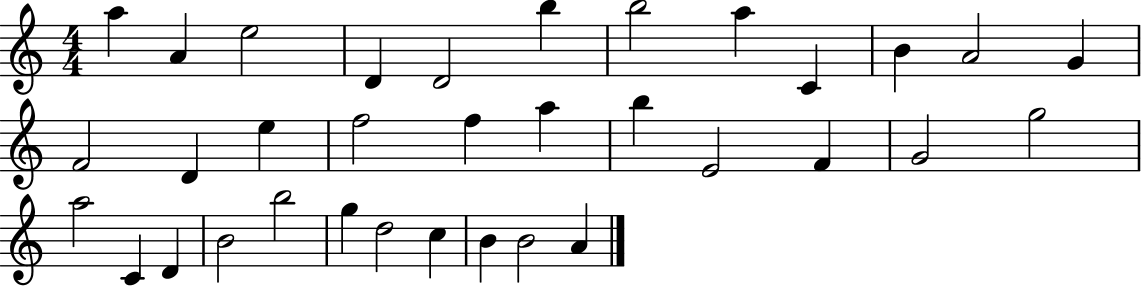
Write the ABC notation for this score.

X:1
T:
M:4/4
L:1/8
K:C
a2 A2 e4 | D2 D4 b2 | b4 a2 C2 | B2 A4 G2 |
F4 D2 e2 | f4 f2 a2 | b2 E4 F2 | G4 g4 |
a4 C2 D2 | B4 b4 | g2 d4 c2 | B2 B4 A2 |]